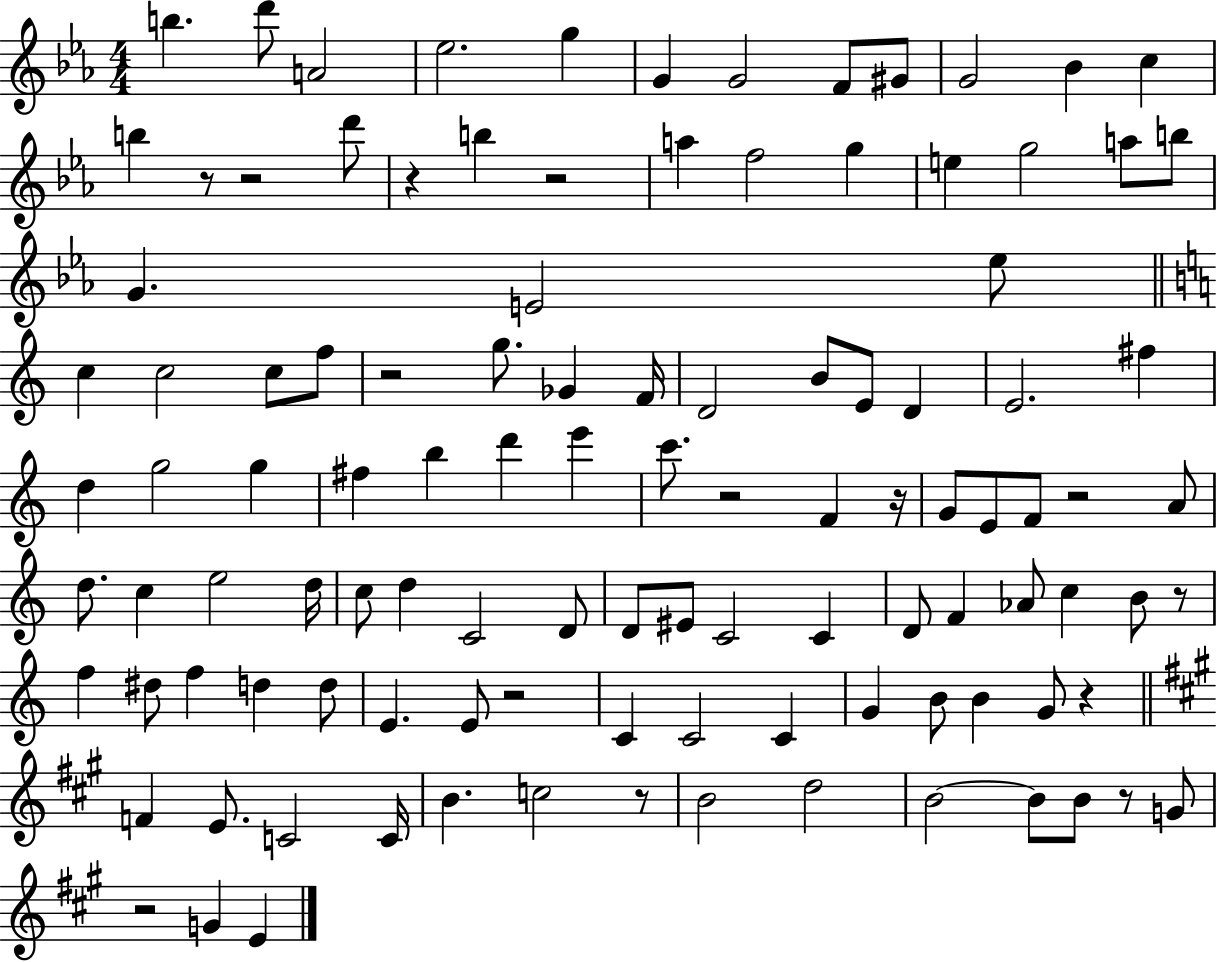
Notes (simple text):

B5/q. D6/e A4/h Eb5/h. G5/q G4/q G4/h F4/e G#4/e G4/h Bb4/q C5/q B5/q R/e R/h D6/e R/q B5/q R/h A5/q F5/h G5/q E5/q G5/h A5/e B5/e G4/q. E4/h Eb5/e C5/q C5/h C5/e F5/e R/h G5/e. Gb4/q F4/s D4/h B4/e E4/e D4/q E4/h. F#5/q D5/q G5/h G5/q F#5/q B5/q D6/q E6/q C6/e. R/h F4/q R/s G4/e E4/e F4/e R/h A4/e D5/e. C5/q E5/h D5/s C5/e D5/q C4/h D4/e D4/e E#4/e C4/h C4/q D4/e F4/q Ab4/e C5/q B4/e R/e F5/q D#5/e F5/q D5/q D5/e E4/q. E4/e R/h C4/q C4/h C4/q G4/q B4/e B4/q G4/e R/q F4/q E4/e. C4/h C4/s B4/q. C5/h R/e B4/h D5/h B4/h B4/e B4/e R/e G4/e R/h G4/q E4/q